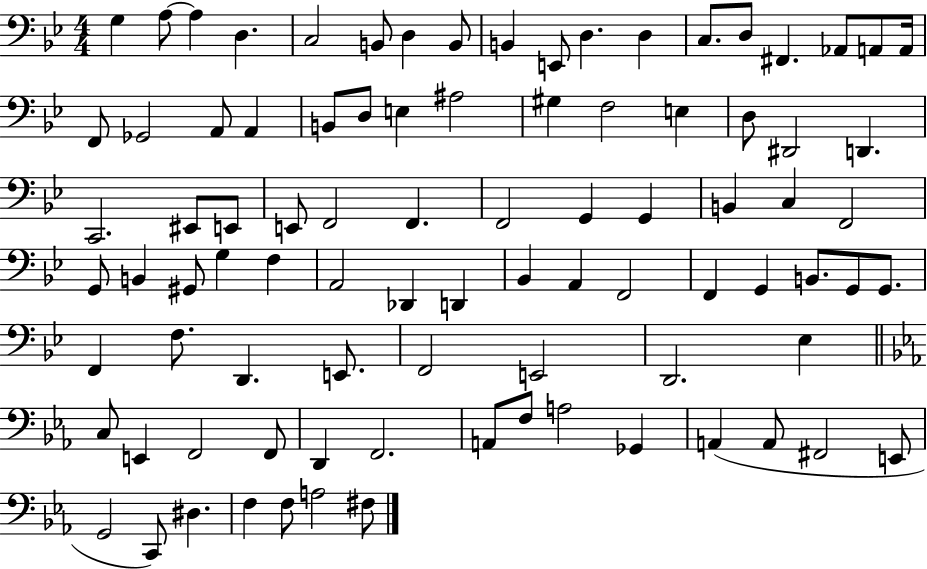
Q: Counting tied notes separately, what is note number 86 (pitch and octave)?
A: F3